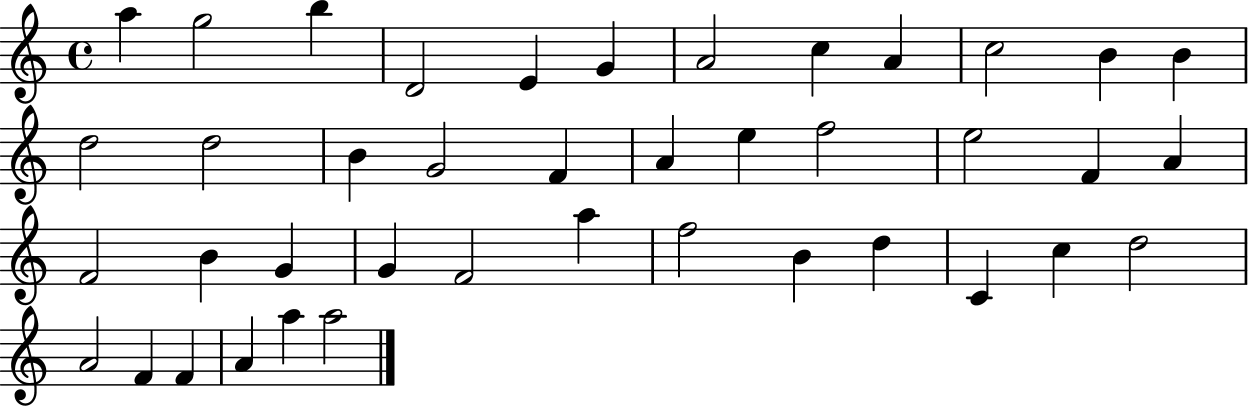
A5/q G5/h B5/q D4/h E4/q G4/q A4/h C5/q A4/q C5/h B4/q B4/q D5/h D5/h B4/q G4/h F4/q A4/q E5/q F5/h E5/h F4/q A4/q F4/h B4/q G4/q G4/q F4/h A5/q F5/h B4/q D5/q C4/q C5/q D5/h A4/h F4/q F4/q A4/q A5/q A5/h